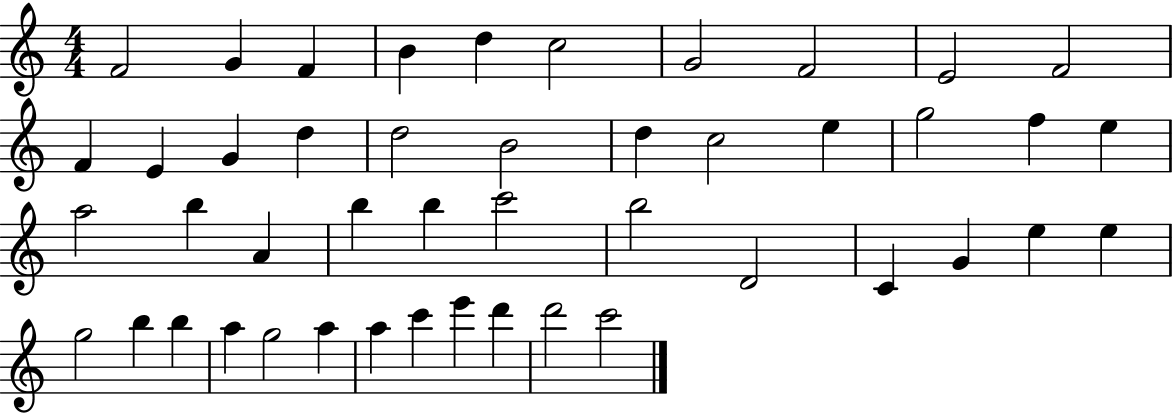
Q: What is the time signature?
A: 4/4